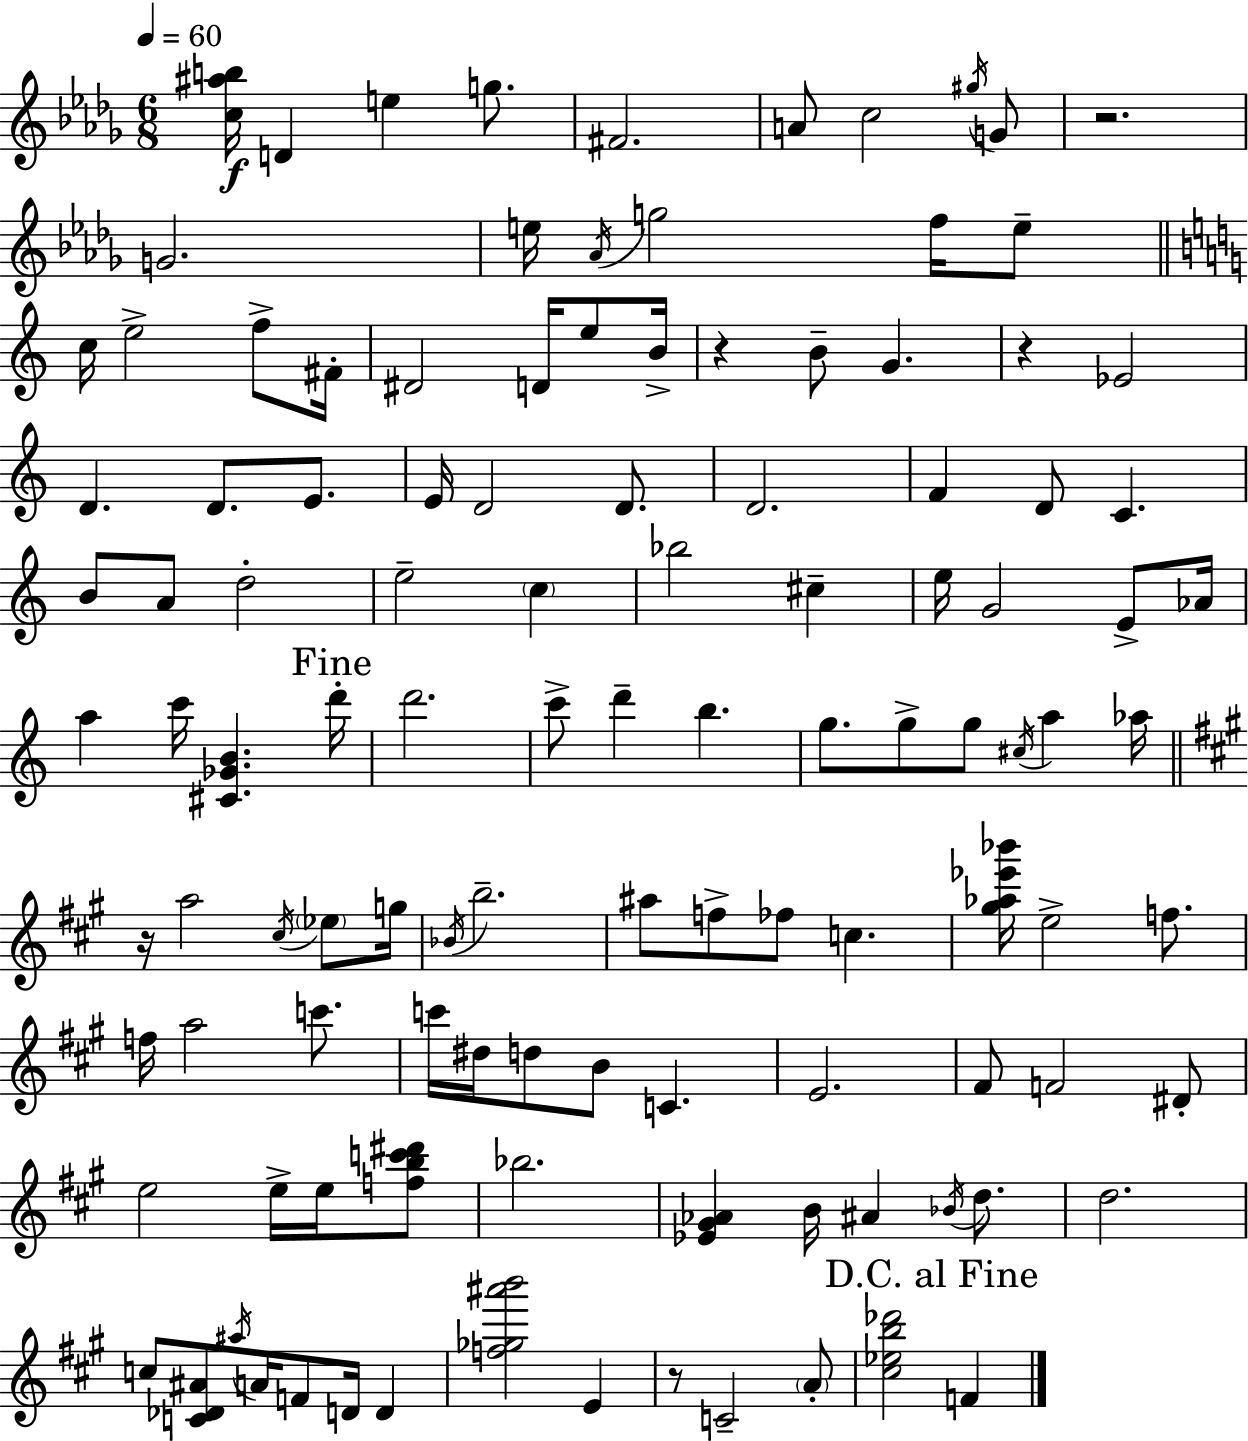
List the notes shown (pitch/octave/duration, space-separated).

[C5,A#5,B5]/s D4/q E5/q G5/e. F#4/h. A4/e C5/h {G#5/s} G4/e R/h. G4/h. E5/s {Ab4/s} G5/h F5/s E5/e C5/s E5/h F5/e F#4/s D#4/h D4/s E5/e B4/s R/q B4/e G4/q. R/q Eb4/h D4/q. D4/e. E4/e. E4/s D4/h D4/e. D4/h. F4/q D4/e C4/q. B4/e A4/e D5/h E5/h C5/q Bb5/h C#5/q E5/s G4/h E4/e Ab4/s A5/q C6/s [C#4,Gb4,B4]/q. D6/s D6/h. C6/e D6/q B5/q. G5/e. G5/e G5/e {C#5/s} A5/q Ab5/s R/s A5/h {C#5/s} Eb5/e G5/s {Bb4/s} B5/h. A#5/e F5/e Fb5/e C5/q. [G#5,Ab5,Eb6,Bb6]/s E5/h F5/e. F5/s A5/h C6/e. C6/s D#5/s D5/e B4/e C4/q. E4/h. F#4/e F4/h D#4/e E5/h E5/s E5/s [F5,B5,C6,D#6]/e Bb5/h. [Eb4,G#4,Ab4]/q B4/s A#4/q {Bb4/s} D5/e. D5/h. C5/e [C4,Db4,A#4]/e {A#5/s} A4/s F4/e D4/s D4/q [F5,Gb5,A#6,B6]/h E4/q R/e C4/h A4/e [C#5,Eb5,B5,Db6]/h F4/q